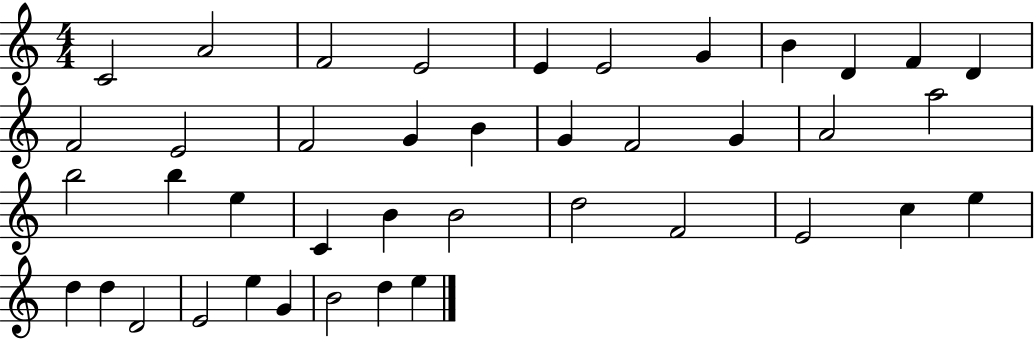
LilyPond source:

{
  \clef treble
  \numericTimeSignature
  \time 4/4
  \key c \major
  c'2 a'2 | f'2 e'2 | e'4 e'2 g'4 | b'4 d'4 f'4 d'4 | \break f'2 e'2 | f'2 g'4 b'4 | g'4 f'2 g'4 | a'2 a''2 | \break b''2 b''4 e''4 | c'4 b'4 b'2 | d''2 f'2 | e'2 c''4 e''4 | \break d''4 d''4 d'2 | e'2 e''4 g'4 | b'2 d''4 e''4 | \bar "|."
}